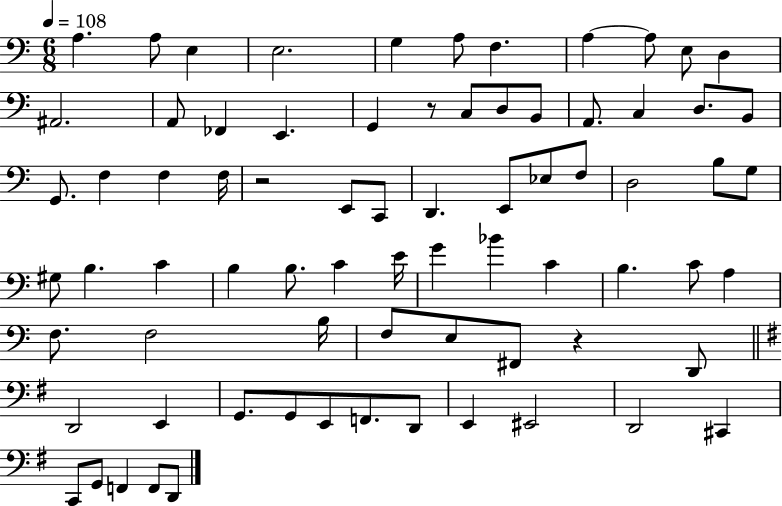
{
  \clef bass
  \numericTimeSignature
  \time 6/8
  \key c \major
  \tempo 4 = 108
  a4. a8 e4 | e2. | g4 a8 f4. | a4~ a8 e8 d4 | \break ais,2. | a,8 fes,4 e,4. | g,4 r8 c8 d8 b,8 | a,8. c4 d8. b,8 | \break g,8. f4 f4 f16 | r2 e,8 c,8 | d,4. e,8 ees8 f8 | d2 b8 g8 | \break gis8 b4. c'4 | b4 b8. c'4 e'16 | g'4 bes'4 c'4 | b4. c'8 a4 | \break f8. f2 b16 | f8 e8 fis,8 r4 d,8 | \bar "||" \break \key g \major d,2 e,4 | g,8. g,8 e,8 f,8. d,8 | e,4 eis,2 | d,2 cis,4 | \break c,8 g,8 f,4 f,8 d,8 | \bar "|."
}